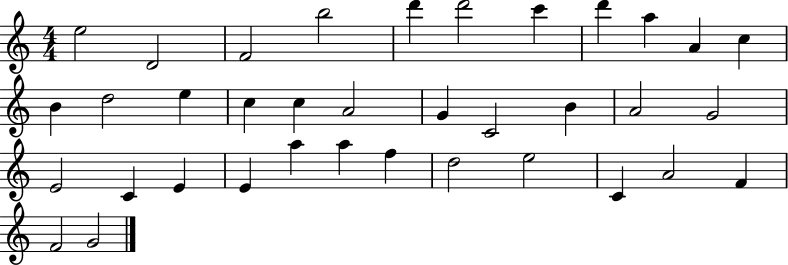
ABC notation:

X:1
T:
M:4/4
L:1/8
K:C
e4 D4 | F4 b4 | d'2 d'4 c'2 | d'2 a2 A2 c2 |
B2 d4 e2 | c2 c2 A4 | G2 C4 B2 | A4 G4 |
E4 C2 E2 | E2 a2 a2 f2 | d4 e4 | C2 A4 F2 |
F4 G4 |]